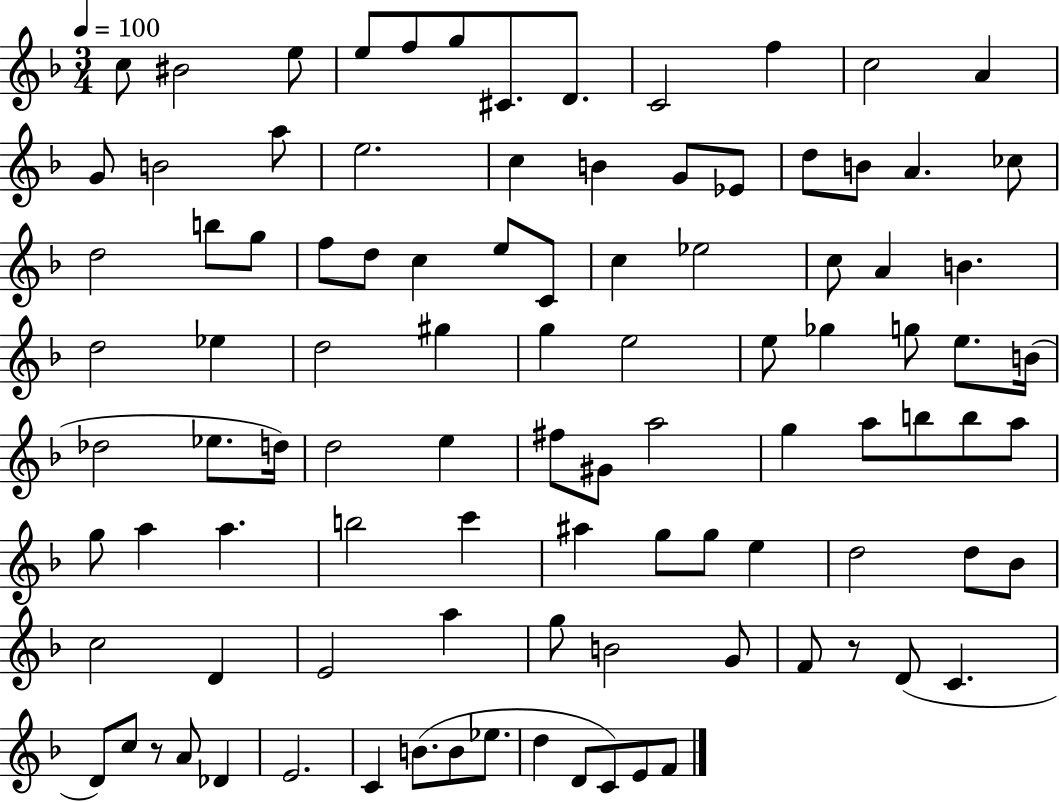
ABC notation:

X:1
T:
M:3/4
L:1/8
Q:1/4=100
K:F
c ^B4 e | e f g ^C3/2 D3/2 | C4 f2 | c4 A2 |
G =B4 a | e6 | c2 =B2 G _E | d =B A3 _c |
d4 =b g | f d c2 e C | c2 _e4 | c A2 =B3 |
d4 _e2 | d4 ^g2 | g2 e4 | e _g2 =g e3/2 (=B/2 |
_d4 _e3/2 =d/2) | d4 e2 | ^f ^G a4 | g2 a =b =b a |
g a2 a3 | =b4 c'2 | ^a2 g g e2 | d4 d B |
c4 D2 | E4 a2 | g =B4 G | F z (D C3 |
D) c z A _D2 | E6 | C2 (=B3/2 =B _e3/2 | d2 D C) E F |]